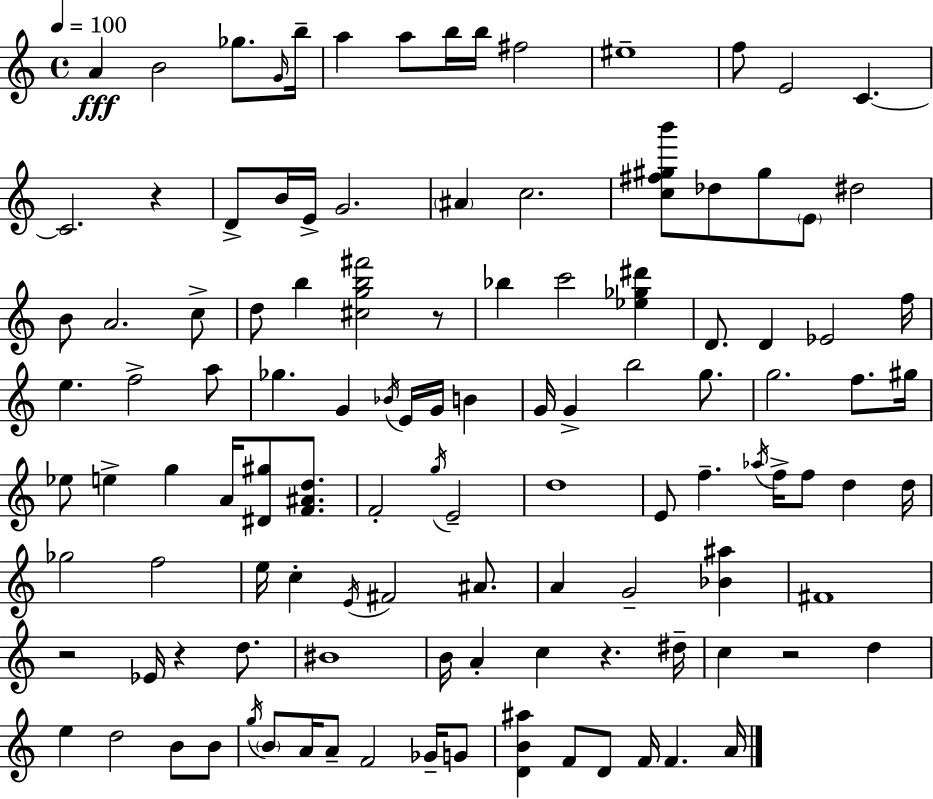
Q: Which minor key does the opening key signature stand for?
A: A minor